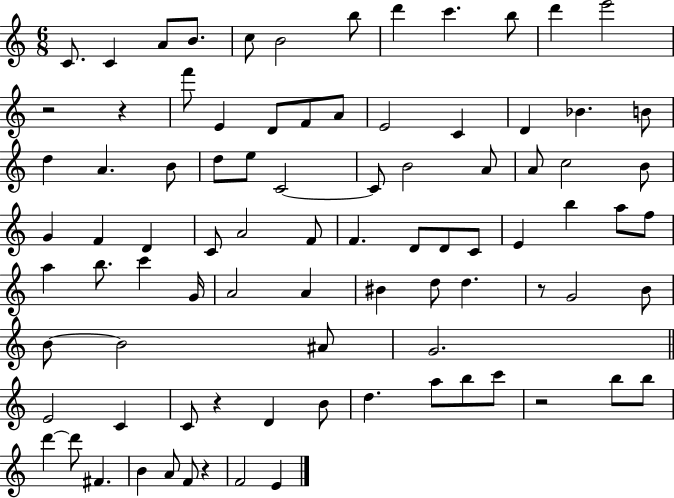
{
  \clef treble
  \numericTimeSignature
  \time 6/8
  \key c \major
  c'8. c'4 a'8 b'8. | c''8 b'2 b''8 | d'''4 c'''4. b''8 | d'''4 e'''2 | \break r2 r4 | f'''8 e'4 d'8 f'8 a'8 | e'2 c'4 | d'4 bes'4. b'8 | \break d''4 a'4. b'8 | d''8 e''8 c'2~ | c'8 b'2 a'8 | a'8 c''2 b'8 | \break g'4 f'4 d'4 | c'8 a'2 f'8 | f'4. d'8 d'8 c'8 | e'4 b''4 a''8 f''8 | \break a''4 b''8. c'''4 g'16 | a'2 a'4 | bis'4 d''8 d''4. | r8 g'2 b'8 | \break b'8~ b'2 ais'8 | g'2. | \bar "||" \break \key c \major e'2 c'4 | c'8 r4 d'4 b'8 | d''4. a''8 b''8 c'''8 | r2 b''8 b''8 | \break d'''4~ d'''8 fis'4. | b'4 a'8 f'8 r4 | f'2 e'4 | \bar "|."
}